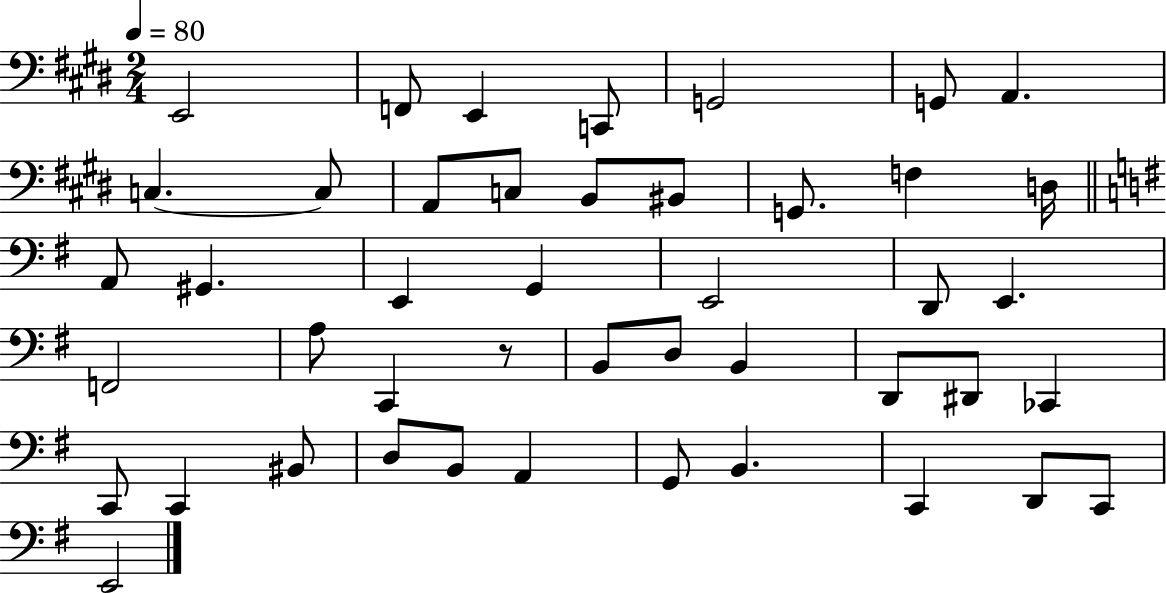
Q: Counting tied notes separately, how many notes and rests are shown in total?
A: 45